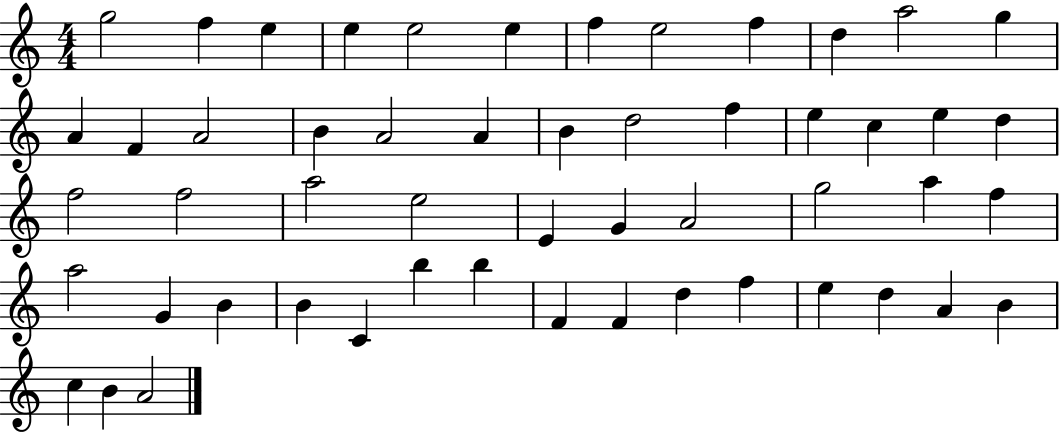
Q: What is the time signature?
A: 4/4